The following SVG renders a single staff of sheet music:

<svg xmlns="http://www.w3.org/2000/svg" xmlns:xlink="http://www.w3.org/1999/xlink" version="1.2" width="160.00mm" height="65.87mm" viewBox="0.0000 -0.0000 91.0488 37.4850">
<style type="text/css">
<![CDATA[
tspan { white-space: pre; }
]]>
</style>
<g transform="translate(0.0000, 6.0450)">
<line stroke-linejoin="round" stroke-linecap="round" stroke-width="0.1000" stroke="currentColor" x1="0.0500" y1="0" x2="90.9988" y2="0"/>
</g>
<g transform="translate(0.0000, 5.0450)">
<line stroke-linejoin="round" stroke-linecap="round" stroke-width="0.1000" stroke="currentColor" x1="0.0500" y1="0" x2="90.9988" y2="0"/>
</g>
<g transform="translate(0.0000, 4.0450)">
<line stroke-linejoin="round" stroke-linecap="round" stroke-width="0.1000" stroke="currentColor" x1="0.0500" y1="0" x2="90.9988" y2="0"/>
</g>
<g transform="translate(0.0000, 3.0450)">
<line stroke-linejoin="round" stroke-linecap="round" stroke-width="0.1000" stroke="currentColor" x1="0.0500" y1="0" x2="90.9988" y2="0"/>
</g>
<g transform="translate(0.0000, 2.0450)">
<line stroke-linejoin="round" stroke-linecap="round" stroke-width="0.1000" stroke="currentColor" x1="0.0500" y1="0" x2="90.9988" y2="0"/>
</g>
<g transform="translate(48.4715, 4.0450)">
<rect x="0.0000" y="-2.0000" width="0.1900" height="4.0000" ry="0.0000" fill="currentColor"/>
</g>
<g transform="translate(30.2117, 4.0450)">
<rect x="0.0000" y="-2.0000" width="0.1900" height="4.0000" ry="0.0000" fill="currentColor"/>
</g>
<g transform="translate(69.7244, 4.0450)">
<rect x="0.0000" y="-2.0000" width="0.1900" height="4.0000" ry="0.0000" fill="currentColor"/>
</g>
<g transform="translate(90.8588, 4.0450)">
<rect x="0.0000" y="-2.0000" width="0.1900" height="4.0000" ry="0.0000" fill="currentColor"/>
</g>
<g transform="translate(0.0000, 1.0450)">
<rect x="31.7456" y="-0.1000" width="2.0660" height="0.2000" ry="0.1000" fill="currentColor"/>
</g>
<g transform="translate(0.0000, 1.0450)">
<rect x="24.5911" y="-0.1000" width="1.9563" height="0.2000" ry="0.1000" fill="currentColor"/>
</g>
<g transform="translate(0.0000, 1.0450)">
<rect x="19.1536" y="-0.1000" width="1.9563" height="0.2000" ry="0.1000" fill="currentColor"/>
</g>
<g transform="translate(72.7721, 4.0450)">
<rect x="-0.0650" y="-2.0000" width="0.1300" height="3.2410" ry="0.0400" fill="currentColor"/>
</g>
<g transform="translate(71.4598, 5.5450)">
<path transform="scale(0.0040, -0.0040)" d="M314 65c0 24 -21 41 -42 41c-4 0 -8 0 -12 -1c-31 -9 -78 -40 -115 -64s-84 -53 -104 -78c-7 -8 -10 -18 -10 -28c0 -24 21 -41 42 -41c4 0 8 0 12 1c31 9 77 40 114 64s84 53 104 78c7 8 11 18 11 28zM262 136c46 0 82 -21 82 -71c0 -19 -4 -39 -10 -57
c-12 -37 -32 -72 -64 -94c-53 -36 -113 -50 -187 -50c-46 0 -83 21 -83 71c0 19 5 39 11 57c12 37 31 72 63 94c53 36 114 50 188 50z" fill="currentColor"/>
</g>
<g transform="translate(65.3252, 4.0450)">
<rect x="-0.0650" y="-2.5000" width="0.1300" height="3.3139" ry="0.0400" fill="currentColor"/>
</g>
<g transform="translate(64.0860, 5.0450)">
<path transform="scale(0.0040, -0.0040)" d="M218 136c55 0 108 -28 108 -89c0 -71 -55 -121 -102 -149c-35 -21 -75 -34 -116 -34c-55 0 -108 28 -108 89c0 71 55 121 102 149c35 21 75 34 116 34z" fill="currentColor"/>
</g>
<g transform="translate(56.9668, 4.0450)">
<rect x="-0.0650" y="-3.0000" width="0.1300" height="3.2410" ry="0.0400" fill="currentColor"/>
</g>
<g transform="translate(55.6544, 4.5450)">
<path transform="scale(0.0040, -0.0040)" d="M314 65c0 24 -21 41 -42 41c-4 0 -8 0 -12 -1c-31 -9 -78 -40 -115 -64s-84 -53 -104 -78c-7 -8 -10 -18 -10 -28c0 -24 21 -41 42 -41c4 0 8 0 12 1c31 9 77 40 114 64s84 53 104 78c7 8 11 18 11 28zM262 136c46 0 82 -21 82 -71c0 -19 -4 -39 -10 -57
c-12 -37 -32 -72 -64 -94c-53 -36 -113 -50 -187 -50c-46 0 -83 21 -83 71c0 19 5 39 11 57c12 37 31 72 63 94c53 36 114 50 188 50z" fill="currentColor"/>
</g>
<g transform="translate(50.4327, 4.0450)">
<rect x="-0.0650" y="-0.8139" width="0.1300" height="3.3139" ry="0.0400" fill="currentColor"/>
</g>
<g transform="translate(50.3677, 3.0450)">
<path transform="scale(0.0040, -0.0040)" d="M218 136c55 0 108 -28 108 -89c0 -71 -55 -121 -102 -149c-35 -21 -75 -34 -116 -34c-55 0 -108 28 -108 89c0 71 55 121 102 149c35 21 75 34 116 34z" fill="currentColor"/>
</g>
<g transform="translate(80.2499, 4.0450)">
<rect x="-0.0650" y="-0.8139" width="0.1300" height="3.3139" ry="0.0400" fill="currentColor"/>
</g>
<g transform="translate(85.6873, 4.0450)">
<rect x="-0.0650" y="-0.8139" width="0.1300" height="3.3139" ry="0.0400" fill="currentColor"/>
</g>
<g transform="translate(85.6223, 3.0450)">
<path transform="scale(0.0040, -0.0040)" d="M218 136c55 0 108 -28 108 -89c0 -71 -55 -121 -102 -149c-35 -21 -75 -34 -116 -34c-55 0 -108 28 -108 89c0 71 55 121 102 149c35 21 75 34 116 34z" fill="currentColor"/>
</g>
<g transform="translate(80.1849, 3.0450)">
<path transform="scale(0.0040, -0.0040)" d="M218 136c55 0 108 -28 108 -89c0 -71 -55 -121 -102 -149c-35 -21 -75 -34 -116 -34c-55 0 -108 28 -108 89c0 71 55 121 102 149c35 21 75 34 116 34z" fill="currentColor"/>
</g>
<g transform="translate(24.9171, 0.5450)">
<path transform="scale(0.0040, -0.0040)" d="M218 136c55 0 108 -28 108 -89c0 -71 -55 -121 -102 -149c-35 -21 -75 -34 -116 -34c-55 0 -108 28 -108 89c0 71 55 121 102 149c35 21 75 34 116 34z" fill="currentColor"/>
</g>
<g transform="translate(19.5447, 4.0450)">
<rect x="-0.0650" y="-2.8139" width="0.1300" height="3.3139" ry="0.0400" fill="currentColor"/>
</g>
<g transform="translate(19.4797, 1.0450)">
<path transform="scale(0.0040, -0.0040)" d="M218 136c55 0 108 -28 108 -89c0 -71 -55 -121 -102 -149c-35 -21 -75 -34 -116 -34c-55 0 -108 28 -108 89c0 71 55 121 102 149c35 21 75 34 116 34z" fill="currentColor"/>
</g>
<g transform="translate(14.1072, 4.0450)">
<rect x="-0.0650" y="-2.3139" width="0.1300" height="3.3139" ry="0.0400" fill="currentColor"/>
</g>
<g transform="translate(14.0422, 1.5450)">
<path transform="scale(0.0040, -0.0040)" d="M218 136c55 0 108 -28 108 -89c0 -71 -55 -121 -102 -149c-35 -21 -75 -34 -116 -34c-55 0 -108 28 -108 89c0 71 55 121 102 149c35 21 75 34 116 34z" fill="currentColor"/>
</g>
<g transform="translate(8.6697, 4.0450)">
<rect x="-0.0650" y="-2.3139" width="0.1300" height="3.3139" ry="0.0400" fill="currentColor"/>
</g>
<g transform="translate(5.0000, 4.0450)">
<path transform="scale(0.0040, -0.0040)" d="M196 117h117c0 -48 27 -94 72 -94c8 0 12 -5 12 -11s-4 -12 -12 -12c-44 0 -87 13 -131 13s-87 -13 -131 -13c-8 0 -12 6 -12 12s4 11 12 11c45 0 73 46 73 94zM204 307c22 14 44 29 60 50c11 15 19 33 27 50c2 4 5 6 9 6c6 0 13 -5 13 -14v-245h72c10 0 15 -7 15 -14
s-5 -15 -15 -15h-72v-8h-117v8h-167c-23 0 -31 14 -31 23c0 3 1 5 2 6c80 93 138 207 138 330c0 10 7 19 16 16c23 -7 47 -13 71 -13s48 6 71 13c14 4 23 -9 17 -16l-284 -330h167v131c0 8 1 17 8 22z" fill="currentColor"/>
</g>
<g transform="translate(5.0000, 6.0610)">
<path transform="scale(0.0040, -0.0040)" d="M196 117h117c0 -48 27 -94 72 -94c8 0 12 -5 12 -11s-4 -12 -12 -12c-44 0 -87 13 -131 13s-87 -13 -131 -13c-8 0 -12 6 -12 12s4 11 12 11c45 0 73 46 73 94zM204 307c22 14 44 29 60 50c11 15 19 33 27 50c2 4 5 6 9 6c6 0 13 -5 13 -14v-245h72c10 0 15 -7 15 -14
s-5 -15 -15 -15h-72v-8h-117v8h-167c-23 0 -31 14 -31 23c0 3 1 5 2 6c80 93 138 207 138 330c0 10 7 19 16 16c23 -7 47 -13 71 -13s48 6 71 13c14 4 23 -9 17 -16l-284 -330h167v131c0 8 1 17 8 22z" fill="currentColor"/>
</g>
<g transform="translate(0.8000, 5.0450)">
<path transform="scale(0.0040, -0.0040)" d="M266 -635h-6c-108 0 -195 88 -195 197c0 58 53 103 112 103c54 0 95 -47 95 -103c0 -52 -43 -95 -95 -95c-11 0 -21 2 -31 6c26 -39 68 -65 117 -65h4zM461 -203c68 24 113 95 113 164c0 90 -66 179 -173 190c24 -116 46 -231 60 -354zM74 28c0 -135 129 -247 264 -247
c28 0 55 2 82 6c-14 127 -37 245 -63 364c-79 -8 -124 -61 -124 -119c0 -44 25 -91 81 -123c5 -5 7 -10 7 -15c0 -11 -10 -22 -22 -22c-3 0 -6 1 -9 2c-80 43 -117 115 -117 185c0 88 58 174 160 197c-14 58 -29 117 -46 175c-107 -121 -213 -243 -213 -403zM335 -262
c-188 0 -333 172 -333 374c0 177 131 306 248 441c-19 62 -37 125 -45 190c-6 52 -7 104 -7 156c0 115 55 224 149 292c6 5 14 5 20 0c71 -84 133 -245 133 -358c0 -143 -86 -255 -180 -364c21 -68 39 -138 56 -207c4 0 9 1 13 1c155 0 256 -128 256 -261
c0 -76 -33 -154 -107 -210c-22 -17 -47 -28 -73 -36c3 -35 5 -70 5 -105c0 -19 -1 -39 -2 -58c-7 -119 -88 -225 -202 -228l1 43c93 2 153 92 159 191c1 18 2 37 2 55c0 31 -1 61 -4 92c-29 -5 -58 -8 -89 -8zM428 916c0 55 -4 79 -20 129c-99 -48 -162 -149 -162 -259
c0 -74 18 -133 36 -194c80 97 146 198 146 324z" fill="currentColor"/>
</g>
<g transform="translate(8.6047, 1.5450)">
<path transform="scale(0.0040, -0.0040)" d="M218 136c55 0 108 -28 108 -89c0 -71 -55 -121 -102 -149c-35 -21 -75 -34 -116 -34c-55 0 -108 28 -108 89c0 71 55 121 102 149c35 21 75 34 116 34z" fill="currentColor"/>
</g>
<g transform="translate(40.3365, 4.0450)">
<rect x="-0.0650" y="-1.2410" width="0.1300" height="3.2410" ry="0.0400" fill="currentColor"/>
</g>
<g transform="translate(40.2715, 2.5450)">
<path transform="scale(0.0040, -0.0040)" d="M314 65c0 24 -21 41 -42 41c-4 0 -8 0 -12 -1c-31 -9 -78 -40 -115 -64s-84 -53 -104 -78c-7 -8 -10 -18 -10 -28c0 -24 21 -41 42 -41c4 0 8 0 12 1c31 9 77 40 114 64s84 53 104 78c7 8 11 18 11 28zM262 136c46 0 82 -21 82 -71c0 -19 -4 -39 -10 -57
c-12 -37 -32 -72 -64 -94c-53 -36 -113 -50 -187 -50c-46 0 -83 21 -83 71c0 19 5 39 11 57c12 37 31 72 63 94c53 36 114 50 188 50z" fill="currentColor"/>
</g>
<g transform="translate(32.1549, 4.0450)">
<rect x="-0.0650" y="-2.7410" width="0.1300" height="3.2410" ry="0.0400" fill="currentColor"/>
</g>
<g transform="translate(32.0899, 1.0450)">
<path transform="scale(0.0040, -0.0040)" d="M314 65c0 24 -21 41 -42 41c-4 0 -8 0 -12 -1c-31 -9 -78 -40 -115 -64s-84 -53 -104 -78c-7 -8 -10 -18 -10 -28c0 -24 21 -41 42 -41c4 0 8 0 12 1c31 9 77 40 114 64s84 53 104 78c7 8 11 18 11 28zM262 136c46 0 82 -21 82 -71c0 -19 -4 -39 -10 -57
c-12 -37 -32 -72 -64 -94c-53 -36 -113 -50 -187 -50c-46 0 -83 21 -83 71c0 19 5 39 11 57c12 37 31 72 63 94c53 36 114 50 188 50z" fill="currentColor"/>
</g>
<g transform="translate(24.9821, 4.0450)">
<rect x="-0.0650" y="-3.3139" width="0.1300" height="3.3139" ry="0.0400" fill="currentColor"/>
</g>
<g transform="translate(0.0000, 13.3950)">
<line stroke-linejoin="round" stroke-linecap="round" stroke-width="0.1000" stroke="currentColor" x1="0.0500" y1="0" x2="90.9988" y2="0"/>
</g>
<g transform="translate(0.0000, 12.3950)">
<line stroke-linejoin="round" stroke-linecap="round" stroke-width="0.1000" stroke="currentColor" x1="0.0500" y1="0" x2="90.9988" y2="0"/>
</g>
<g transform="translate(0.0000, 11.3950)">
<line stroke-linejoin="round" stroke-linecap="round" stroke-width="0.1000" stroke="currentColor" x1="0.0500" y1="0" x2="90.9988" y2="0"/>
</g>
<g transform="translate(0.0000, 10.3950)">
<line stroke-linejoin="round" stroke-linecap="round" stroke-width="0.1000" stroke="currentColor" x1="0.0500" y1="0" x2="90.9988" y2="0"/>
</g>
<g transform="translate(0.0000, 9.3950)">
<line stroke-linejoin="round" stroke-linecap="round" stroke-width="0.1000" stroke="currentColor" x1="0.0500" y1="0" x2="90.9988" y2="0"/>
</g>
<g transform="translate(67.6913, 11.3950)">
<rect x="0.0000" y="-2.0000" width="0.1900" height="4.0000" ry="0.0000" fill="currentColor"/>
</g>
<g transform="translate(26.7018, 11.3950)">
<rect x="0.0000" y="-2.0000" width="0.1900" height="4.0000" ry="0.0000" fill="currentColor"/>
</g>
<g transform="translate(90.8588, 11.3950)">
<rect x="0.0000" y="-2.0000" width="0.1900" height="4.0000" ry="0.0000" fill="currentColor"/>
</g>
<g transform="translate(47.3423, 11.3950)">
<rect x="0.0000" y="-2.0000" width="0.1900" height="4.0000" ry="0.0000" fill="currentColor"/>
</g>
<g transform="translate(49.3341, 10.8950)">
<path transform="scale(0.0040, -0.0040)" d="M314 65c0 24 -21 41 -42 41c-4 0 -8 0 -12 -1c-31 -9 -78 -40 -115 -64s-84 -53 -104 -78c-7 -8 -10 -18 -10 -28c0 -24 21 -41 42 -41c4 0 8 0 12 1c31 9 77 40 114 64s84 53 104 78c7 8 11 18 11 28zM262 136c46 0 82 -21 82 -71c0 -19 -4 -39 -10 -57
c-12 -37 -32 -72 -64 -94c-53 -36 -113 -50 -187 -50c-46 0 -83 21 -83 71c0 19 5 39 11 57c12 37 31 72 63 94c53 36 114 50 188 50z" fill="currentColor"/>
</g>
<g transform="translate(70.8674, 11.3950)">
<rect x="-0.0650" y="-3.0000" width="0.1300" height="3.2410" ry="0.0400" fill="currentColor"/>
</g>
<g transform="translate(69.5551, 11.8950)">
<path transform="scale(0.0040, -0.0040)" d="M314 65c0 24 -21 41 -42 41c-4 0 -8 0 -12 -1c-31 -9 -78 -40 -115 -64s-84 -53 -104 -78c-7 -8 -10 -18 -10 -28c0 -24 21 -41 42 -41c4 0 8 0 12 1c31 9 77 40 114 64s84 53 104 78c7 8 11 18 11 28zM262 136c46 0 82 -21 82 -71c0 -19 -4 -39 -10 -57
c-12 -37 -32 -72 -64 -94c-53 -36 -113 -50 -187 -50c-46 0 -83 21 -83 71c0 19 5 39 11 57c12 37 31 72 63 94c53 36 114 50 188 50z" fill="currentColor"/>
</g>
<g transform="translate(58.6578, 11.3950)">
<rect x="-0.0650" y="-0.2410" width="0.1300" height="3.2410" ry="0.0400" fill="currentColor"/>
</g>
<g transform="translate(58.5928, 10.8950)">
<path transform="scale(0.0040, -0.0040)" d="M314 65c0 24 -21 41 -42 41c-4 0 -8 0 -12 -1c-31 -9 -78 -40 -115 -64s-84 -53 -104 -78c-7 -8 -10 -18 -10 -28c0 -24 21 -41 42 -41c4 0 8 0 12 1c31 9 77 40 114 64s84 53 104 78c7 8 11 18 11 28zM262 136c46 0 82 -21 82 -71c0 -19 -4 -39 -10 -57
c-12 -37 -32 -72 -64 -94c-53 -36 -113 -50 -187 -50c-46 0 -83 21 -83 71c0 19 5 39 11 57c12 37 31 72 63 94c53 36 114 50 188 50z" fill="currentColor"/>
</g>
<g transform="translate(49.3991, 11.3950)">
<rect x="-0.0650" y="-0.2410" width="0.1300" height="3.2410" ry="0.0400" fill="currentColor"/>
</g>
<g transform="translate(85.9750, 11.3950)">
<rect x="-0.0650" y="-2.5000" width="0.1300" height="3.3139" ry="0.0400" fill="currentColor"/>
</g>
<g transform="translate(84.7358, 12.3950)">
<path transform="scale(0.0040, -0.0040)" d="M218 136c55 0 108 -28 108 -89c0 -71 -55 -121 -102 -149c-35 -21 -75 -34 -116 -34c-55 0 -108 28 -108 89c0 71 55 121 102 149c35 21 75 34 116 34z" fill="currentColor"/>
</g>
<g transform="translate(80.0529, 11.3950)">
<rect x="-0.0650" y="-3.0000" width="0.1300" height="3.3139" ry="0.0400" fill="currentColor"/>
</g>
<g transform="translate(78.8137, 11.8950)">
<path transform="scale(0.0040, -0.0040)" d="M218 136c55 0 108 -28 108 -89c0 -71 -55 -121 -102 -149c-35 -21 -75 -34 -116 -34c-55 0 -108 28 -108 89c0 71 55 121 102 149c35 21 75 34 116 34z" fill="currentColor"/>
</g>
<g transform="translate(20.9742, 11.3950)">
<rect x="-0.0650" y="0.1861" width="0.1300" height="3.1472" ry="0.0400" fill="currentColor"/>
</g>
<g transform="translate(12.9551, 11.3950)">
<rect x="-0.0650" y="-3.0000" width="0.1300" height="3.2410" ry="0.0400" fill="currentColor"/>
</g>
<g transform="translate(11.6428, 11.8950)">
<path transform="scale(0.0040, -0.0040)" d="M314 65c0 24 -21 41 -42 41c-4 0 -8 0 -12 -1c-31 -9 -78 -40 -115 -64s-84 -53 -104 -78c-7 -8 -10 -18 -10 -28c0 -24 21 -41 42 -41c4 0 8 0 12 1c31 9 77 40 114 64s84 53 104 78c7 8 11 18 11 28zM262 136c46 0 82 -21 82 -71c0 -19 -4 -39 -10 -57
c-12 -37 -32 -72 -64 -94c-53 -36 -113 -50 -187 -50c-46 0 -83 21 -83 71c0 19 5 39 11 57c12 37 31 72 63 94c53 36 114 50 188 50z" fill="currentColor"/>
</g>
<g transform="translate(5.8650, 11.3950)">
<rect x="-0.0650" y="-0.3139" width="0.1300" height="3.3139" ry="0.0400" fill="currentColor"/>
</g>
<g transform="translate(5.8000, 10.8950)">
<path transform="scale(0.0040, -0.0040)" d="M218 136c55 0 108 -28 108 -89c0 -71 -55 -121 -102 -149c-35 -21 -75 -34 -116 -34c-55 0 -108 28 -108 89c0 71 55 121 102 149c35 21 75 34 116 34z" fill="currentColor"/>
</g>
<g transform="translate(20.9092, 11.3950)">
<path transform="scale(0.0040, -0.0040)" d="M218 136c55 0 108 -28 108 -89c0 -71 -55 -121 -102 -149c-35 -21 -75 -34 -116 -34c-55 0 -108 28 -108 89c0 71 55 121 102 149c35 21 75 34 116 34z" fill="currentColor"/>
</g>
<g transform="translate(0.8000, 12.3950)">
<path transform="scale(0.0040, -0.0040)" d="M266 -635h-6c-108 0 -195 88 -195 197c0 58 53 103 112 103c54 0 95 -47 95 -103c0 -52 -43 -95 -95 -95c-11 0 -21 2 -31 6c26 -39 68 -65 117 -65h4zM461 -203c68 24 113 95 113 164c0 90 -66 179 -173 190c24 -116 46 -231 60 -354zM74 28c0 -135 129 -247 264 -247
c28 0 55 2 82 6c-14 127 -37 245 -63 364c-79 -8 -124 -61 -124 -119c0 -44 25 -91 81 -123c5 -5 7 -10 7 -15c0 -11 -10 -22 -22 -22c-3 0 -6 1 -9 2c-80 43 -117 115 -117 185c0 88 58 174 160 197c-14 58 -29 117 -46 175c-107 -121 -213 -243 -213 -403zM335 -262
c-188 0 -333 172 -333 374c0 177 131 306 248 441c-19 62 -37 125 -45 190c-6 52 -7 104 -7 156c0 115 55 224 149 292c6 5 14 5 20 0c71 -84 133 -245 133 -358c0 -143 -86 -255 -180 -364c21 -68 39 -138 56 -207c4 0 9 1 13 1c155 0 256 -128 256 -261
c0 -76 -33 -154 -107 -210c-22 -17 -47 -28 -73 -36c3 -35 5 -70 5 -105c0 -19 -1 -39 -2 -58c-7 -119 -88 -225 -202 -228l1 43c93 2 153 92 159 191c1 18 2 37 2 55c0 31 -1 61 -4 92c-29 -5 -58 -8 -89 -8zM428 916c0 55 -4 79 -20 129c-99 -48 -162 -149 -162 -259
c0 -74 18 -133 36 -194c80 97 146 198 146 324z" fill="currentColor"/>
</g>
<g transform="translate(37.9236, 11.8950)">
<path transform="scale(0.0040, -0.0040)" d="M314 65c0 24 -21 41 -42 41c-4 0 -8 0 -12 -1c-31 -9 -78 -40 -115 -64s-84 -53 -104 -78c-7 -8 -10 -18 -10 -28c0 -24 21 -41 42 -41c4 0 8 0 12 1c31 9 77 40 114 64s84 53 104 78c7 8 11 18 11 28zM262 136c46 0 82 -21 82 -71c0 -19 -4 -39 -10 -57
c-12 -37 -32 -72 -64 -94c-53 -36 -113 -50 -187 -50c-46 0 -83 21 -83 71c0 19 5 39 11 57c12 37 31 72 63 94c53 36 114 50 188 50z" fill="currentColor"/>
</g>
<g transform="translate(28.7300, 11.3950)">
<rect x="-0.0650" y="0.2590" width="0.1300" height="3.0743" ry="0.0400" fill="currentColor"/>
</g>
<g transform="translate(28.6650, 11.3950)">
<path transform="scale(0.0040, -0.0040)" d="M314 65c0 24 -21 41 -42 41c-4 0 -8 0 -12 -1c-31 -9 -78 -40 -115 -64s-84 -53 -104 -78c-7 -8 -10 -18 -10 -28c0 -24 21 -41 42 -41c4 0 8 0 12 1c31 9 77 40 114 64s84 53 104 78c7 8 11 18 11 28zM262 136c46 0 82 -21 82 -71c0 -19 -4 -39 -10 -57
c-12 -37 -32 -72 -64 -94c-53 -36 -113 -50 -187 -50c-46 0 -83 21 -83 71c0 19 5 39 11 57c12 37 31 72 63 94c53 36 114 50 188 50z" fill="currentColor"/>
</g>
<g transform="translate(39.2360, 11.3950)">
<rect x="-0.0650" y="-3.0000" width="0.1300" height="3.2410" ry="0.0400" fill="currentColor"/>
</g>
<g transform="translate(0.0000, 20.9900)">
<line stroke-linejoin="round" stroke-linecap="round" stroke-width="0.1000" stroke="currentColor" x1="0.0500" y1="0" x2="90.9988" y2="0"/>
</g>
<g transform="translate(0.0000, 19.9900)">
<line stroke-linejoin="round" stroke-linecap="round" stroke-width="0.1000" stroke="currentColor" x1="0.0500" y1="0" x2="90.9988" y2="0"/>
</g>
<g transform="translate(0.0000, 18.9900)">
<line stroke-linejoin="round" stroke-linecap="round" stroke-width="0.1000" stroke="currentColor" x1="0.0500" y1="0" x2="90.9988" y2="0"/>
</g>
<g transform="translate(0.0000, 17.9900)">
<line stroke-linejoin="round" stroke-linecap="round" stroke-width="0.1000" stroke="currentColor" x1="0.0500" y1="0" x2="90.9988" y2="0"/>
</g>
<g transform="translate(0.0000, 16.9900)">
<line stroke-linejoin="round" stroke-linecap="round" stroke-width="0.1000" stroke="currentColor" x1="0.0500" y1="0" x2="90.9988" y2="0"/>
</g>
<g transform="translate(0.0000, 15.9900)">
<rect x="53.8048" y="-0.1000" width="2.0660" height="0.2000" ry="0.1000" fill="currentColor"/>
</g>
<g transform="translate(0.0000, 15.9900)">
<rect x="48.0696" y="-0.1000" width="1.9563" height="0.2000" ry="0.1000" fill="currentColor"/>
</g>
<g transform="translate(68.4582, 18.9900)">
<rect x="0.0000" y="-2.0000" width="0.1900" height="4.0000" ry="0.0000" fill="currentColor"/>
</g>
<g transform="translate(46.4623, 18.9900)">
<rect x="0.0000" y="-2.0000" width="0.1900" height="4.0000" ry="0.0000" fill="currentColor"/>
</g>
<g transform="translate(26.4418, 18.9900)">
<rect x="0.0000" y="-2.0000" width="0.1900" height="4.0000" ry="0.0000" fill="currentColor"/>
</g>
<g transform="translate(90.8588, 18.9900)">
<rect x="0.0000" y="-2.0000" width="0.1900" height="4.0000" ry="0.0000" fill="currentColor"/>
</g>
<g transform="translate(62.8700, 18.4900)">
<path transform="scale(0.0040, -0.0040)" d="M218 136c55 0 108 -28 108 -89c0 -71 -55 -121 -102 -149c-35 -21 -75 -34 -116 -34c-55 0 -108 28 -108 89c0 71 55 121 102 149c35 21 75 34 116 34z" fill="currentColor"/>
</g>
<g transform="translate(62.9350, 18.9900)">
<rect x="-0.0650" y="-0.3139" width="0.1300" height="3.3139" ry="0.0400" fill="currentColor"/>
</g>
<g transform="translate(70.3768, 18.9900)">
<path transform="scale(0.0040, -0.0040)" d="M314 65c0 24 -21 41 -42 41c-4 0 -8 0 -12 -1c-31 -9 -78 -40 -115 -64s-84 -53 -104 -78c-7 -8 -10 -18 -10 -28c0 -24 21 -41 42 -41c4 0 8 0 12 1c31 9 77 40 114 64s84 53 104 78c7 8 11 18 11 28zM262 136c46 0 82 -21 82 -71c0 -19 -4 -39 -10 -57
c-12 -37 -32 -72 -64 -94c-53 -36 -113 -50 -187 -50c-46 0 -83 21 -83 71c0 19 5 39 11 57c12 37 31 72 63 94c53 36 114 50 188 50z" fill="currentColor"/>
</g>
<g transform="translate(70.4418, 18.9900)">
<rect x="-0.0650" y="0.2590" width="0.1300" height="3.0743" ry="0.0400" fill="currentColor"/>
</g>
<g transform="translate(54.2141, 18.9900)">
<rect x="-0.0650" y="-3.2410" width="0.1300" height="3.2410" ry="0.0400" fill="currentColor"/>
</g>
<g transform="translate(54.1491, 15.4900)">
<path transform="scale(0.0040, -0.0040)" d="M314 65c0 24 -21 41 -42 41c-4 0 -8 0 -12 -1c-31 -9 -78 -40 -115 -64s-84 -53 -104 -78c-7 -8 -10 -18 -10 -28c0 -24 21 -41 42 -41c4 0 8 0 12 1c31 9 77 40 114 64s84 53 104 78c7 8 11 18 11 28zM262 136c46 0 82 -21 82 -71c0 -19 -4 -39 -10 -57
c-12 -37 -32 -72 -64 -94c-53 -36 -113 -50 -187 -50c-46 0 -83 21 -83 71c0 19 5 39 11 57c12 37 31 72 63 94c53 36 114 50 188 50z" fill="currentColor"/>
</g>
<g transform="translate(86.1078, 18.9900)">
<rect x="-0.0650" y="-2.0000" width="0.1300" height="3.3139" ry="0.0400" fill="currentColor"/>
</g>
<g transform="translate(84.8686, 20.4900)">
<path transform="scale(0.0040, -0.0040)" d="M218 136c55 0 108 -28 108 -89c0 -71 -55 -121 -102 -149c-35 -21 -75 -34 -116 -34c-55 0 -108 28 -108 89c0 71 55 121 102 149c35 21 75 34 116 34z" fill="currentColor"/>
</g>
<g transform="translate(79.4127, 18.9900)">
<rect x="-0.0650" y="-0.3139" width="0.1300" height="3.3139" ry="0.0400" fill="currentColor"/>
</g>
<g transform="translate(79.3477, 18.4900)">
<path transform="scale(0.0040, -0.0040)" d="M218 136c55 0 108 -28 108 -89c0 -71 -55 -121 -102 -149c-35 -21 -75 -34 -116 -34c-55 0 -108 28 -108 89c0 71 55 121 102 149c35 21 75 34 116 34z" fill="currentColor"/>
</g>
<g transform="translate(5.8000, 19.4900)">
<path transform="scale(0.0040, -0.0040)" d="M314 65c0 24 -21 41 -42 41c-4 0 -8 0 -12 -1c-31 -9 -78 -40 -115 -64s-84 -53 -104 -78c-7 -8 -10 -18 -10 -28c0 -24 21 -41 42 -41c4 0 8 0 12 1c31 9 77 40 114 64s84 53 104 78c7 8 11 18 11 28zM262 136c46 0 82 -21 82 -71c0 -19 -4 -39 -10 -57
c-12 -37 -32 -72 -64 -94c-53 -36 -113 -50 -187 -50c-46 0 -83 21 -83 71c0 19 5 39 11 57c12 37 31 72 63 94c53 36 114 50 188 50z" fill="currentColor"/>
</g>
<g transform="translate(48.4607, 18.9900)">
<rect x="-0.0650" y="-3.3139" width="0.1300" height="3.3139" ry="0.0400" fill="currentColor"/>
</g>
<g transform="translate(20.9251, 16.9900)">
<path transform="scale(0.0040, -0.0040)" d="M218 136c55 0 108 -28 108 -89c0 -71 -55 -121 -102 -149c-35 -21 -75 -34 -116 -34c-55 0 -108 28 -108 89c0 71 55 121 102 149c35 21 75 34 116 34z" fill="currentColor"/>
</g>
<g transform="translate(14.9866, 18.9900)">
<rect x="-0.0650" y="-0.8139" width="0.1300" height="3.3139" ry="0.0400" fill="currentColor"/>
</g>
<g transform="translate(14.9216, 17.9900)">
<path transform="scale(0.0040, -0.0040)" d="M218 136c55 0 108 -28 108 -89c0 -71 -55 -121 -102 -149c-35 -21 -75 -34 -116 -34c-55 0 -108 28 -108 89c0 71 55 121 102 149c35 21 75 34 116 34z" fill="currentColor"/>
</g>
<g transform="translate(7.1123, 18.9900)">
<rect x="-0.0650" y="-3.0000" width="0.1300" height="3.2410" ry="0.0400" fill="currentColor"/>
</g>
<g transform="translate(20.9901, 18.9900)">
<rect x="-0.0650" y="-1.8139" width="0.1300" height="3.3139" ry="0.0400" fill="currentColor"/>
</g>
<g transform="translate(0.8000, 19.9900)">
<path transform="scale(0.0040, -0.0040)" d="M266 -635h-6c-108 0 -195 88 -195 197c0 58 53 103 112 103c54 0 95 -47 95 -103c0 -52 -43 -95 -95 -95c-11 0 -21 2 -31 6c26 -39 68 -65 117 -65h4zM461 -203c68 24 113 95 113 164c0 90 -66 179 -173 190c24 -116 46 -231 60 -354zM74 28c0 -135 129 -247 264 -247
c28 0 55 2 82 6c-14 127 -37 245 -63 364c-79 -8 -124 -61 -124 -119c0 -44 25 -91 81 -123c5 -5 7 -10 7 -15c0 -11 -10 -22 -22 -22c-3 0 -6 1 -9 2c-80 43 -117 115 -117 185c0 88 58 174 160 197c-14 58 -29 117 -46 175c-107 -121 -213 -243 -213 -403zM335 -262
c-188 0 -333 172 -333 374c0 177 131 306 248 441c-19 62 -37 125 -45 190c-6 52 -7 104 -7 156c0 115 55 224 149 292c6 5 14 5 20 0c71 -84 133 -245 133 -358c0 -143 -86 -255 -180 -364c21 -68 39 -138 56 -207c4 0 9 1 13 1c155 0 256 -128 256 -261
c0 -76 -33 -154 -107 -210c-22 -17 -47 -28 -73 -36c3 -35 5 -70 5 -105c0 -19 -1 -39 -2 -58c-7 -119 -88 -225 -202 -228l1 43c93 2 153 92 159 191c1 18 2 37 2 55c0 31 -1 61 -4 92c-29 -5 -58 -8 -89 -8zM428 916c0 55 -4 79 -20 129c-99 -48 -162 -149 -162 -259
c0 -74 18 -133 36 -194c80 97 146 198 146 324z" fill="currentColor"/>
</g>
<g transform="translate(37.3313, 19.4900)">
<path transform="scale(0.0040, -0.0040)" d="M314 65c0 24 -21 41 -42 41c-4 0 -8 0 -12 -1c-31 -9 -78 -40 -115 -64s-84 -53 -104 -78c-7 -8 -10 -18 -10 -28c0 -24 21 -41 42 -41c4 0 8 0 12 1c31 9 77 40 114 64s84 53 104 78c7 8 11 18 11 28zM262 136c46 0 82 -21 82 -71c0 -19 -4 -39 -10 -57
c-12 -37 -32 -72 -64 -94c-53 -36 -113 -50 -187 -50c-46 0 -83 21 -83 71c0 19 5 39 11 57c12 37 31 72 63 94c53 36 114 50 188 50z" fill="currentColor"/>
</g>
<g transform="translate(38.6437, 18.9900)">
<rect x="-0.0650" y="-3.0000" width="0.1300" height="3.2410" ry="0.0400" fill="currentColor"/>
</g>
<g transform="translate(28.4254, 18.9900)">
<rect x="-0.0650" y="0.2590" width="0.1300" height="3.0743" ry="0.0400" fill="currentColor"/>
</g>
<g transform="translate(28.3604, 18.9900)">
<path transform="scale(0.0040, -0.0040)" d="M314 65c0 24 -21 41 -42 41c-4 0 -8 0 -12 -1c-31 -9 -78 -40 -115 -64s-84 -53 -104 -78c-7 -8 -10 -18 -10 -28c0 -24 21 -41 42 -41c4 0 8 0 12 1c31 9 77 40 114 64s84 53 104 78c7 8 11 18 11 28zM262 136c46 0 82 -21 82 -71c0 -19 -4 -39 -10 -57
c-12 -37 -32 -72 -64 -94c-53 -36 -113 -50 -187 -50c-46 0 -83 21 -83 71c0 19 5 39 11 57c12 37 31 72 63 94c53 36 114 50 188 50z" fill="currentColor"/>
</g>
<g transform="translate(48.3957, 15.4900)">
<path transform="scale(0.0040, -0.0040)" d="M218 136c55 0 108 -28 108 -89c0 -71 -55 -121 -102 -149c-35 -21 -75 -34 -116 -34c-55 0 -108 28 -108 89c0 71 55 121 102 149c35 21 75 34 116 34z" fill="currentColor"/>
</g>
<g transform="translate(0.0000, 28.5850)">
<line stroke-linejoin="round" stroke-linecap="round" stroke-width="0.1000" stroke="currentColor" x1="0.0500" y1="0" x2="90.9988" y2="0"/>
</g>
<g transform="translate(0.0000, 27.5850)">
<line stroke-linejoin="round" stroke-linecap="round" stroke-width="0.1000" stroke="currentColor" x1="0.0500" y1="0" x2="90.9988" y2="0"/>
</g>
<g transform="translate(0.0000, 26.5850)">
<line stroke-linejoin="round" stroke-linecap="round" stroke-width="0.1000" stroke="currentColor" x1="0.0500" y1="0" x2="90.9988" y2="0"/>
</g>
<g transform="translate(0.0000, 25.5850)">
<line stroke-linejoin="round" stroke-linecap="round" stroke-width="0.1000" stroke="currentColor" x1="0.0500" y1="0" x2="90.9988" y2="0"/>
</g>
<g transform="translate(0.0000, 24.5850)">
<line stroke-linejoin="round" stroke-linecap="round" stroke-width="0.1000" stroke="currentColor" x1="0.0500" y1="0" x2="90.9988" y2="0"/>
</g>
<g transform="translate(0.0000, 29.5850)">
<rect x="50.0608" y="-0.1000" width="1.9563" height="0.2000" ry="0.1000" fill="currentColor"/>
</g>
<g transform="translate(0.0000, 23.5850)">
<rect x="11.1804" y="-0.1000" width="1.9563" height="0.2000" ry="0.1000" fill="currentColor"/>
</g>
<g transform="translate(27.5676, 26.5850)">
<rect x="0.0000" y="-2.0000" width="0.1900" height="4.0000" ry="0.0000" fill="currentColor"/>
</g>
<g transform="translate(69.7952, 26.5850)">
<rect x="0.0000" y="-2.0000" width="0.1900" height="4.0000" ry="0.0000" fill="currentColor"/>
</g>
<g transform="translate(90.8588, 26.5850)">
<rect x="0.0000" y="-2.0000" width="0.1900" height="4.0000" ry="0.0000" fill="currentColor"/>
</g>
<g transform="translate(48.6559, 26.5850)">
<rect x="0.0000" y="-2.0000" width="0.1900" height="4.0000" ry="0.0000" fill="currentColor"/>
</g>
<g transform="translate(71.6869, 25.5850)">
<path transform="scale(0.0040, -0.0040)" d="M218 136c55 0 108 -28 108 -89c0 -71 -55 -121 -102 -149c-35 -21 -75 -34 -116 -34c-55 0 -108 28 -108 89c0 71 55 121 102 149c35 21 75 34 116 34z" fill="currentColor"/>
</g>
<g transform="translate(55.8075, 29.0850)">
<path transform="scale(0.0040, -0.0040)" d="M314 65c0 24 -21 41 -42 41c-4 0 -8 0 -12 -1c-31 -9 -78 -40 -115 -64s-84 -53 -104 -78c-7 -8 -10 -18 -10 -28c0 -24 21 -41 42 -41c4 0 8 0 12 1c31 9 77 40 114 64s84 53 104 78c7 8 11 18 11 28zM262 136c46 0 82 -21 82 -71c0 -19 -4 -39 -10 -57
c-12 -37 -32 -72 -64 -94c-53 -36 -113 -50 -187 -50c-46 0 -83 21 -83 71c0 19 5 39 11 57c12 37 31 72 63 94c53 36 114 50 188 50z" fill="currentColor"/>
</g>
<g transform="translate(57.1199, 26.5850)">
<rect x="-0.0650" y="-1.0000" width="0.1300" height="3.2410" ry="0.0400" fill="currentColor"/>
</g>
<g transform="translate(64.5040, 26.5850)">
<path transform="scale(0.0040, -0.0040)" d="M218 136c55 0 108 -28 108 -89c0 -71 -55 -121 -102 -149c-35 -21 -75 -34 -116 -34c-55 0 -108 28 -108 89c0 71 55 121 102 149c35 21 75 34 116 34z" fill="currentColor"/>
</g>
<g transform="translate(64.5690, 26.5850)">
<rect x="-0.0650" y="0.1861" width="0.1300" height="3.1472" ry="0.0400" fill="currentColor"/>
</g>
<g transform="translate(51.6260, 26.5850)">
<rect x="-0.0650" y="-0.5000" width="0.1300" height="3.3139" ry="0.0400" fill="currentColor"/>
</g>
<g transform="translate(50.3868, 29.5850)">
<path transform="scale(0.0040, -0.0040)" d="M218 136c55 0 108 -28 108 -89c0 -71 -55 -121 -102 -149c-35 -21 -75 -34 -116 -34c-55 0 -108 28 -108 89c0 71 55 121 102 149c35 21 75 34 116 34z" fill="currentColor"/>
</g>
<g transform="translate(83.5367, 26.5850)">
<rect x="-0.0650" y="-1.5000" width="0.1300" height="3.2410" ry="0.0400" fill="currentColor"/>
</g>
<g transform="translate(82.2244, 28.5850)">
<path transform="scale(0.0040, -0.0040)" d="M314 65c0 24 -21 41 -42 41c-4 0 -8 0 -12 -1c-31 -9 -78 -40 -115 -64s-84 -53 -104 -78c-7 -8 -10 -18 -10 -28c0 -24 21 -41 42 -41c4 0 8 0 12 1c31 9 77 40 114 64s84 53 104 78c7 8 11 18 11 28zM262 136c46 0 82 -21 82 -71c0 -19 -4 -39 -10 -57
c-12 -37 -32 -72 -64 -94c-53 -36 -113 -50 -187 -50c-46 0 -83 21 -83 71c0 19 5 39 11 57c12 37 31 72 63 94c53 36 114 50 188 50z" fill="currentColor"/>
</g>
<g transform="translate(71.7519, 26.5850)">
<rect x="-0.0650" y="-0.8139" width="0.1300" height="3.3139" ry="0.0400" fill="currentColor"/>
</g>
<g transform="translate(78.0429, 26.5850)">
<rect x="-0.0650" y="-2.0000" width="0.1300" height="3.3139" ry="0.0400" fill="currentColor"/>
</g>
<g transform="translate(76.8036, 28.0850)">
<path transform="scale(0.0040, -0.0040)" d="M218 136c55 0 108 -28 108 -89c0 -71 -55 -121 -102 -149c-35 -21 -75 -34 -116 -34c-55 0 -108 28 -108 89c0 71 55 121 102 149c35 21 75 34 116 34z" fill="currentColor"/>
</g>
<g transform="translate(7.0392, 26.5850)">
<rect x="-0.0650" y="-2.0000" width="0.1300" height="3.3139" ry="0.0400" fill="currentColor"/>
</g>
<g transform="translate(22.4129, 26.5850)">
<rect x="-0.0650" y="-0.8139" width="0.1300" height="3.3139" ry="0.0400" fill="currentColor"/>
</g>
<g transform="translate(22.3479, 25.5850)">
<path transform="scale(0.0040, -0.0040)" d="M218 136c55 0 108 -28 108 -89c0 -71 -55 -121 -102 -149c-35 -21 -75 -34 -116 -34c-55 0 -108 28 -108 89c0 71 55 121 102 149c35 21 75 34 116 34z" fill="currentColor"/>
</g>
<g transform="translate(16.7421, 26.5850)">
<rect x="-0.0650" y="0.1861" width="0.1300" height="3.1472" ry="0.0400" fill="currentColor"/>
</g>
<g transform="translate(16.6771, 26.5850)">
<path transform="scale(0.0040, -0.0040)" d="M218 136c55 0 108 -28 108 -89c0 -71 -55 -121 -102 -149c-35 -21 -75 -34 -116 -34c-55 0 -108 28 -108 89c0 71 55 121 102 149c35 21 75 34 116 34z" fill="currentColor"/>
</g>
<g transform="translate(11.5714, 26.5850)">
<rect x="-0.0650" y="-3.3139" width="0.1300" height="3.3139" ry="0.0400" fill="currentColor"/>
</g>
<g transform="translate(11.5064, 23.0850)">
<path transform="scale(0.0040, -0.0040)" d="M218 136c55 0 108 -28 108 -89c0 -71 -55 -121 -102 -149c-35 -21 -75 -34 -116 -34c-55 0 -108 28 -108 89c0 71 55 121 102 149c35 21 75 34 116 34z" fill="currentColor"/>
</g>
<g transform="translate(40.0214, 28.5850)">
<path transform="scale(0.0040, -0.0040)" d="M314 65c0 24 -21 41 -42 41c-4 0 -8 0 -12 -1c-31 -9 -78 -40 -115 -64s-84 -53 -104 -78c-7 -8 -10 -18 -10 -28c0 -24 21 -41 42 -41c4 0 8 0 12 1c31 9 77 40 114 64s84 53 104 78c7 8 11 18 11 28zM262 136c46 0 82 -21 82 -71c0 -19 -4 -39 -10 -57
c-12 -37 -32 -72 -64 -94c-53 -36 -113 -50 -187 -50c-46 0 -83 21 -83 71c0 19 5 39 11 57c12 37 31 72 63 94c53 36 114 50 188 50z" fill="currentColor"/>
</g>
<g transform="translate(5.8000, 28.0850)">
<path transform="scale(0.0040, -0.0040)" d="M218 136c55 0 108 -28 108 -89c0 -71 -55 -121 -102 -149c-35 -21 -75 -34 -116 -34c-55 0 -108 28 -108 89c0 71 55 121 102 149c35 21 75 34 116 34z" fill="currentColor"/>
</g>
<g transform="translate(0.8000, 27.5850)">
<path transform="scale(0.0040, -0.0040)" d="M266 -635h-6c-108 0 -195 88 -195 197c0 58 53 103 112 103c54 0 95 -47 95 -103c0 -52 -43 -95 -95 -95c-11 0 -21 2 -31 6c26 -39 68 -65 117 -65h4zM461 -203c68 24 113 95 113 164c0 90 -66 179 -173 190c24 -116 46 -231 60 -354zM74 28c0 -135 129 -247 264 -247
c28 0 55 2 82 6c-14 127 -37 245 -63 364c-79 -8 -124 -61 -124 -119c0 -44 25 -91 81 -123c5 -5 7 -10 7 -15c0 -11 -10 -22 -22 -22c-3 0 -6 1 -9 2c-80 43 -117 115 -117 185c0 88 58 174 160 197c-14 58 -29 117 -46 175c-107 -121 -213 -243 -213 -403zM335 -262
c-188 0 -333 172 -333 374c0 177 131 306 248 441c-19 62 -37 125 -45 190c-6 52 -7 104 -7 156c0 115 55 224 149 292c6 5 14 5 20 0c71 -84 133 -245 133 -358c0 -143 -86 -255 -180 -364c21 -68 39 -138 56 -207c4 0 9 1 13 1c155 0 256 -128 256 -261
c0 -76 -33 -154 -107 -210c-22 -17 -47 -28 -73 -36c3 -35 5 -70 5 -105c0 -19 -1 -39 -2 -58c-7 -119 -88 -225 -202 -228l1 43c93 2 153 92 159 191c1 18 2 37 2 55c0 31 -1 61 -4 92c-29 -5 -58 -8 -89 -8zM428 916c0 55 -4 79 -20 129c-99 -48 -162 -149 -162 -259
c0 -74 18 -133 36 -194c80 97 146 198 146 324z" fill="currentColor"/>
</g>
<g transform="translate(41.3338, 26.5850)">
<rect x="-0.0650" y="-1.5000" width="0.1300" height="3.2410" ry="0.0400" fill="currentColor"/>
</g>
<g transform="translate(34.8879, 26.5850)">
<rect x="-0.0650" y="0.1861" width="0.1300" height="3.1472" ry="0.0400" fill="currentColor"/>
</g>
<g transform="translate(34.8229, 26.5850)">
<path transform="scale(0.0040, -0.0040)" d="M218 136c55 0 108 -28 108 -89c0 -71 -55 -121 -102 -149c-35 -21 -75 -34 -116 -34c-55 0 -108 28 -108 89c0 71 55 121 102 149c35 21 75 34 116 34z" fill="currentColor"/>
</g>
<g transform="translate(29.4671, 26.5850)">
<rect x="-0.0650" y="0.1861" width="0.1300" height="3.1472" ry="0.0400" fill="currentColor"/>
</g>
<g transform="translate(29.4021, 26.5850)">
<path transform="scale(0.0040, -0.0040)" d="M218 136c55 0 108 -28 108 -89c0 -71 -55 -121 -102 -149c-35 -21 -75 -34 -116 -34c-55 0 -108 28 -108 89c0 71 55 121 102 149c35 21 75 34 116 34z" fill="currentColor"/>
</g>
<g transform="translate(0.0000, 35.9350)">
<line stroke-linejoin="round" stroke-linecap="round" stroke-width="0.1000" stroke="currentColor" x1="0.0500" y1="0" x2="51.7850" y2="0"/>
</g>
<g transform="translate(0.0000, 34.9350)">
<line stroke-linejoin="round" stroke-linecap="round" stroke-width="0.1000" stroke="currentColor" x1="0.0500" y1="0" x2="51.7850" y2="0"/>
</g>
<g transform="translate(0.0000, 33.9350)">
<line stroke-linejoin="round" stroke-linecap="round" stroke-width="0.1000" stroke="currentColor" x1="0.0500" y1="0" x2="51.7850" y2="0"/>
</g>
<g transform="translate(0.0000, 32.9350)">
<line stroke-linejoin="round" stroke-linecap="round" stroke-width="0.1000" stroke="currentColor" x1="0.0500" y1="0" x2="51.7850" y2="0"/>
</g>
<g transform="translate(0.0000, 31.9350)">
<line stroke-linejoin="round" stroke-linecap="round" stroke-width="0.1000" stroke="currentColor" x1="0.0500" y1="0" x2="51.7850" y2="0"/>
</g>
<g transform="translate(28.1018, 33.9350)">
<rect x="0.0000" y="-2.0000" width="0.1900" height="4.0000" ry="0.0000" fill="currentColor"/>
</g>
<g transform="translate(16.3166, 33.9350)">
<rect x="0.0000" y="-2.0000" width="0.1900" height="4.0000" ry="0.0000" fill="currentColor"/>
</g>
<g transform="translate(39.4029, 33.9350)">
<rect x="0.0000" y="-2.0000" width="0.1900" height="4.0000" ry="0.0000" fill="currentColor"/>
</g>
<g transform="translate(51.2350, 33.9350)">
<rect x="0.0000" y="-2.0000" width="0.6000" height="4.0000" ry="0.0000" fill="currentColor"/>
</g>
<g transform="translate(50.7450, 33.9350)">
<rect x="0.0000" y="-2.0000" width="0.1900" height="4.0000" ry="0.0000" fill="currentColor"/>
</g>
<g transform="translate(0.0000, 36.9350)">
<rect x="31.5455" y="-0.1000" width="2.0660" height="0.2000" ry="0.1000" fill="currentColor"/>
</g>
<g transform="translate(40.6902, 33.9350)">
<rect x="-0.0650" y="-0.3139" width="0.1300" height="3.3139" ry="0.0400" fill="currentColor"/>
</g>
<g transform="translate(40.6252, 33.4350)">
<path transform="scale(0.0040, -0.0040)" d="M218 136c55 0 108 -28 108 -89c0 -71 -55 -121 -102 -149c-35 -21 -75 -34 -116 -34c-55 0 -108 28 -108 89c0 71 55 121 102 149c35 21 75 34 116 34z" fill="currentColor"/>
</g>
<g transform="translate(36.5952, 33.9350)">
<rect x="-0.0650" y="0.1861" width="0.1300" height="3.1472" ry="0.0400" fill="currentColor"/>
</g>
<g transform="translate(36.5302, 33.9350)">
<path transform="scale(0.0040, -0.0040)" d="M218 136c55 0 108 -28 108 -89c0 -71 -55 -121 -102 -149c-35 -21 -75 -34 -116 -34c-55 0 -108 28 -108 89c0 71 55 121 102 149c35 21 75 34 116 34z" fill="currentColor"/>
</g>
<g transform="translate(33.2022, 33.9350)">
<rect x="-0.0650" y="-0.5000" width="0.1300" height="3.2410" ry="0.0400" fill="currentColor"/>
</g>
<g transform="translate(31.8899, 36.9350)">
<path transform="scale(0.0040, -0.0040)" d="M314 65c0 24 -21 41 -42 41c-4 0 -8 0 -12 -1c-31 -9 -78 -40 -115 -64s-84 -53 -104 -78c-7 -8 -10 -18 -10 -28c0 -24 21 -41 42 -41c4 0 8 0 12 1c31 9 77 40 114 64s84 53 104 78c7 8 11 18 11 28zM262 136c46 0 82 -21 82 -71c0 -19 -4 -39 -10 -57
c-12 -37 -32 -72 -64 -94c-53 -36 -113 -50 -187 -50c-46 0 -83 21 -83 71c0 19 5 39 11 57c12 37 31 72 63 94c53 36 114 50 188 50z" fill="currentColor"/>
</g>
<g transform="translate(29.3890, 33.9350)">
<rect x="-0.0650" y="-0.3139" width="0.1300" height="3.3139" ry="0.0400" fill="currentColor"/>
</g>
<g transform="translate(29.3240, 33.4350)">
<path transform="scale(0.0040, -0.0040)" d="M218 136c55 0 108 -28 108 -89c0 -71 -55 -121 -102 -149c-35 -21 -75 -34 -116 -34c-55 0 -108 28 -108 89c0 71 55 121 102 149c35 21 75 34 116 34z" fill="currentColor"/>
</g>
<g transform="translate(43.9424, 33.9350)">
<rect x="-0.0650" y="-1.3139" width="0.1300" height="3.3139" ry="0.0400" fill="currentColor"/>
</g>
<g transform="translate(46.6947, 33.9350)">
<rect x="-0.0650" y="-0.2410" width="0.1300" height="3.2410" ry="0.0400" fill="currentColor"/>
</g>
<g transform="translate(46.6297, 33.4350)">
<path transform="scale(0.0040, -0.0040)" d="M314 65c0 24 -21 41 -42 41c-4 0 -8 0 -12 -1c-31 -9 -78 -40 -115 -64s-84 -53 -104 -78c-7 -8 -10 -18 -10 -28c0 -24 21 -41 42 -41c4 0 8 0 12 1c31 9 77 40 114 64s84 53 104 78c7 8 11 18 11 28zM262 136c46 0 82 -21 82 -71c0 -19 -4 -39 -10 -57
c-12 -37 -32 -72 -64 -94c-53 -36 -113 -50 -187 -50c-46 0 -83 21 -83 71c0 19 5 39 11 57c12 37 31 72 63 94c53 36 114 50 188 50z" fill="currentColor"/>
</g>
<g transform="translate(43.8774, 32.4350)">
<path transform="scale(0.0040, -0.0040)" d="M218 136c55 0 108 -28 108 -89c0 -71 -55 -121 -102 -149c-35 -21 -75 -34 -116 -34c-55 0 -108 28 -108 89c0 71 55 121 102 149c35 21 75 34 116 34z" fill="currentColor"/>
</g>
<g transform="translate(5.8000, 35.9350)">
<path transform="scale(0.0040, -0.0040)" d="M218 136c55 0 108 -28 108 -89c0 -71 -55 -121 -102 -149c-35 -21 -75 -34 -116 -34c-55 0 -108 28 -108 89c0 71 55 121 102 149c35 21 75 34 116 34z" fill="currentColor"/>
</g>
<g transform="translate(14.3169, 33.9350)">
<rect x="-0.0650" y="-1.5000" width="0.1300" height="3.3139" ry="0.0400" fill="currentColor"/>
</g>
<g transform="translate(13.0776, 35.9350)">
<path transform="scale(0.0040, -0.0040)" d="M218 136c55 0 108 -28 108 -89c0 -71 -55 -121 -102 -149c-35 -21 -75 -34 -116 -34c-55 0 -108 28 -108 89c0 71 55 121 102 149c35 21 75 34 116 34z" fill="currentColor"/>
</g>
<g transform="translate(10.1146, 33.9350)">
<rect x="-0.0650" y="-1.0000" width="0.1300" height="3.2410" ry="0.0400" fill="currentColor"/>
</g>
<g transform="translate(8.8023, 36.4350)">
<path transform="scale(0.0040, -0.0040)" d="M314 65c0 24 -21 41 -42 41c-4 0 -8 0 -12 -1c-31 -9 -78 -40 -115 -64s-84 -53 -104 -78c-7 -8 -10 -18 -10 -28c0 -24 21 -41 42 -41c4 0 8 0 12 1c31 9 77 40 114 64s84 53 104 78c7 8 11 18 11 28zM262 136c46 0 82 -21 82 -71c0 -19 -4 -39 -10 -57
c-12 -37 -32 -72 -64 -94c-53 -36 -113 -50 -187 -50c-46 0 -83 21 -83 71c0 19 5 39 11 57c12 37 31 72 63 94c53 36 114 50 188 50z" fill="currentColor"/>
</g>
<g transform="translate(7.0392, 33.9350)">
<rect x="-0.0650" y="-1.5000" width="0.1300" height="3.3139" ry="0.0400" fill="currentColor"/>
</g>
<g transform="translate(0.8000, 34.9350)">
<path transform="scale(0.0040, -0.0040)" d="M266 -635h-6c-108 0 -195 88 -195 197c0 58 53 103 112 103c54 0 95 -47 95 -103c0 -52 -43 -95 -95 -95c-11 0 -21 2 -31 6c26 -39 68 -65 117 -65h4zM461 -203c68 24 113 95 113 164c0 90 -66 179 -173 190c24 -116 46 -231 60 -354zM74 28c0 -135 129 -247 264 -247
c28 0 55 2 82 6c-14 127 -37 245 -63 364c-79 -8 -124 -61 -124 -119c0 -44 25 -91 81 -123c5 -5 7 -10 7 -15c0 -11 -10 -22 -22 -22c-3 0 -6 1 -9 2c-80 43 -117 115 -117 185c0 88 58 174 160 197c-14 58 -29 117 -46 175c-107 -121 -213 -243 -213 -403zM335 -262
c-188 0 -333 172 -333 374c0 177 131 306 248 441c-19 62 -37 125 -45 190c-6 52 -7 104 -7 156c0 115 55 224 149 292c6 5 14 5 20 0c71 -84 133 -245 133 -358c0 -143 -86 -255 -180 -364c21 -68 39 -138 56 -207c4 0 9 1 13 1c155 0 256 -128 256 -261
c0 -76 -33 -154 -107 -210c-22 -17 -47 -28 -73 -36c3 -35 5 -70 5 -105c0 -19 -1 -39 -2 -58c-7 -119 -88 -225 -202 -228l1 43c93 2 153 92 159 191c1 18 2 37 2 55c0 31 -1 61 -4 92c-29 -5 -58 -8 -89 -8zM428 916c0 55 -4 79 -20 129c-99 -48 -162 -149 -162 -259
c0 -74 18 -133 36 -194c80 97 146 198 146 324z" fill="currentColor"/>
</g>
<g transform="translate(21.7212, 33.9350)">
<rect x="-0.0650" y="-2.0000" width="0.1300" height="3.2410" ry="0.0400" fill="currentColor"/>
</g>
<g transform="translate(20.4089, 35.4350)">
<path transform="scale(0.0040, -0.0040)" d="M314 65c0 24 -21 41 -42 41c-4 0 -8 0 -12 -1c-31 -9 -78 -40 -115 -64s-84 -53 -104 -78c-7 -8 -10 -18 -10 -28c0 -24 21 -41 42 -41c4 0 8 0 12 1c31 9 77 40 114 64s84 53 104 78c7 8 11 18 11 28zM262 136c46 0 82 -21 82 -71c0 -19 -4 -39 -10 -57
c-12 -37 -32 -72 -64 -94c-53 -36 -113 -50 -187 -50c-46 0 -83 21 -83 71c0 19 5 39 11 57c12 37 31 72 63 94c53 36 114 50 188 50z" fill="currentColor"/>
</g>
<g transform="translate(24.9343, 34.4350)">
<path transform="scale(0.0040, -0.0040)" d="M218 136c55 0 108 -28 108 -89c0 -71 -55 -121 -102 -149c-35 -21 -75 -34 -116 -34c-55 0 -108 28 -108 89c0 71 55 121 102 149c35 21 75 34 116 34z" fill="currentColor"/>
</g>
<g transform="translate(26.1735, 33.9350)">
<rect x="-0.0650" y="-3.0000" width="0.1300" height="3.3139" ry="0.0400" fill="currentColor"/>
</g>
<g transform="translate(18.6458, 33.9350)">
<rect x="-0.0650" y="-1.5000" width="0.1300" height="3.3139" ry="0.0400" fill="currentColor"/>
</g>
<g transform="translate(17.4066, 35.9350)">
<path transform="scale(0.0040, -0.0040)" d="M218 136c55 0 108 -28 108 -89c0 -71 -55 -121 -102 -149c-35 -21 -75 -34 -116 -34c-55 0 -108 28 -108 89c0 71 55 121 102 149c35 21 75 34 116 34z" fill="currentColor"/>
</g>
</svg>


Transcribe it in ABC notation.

X:1
T:
M:4/4
L:1/8
K:C
g2 g2 a2 b2 | a4 e4 | d2 A4 G2 | F4 d2 d2 |
c2 A4 B2 | B4 A4 | c4 c4 | A4 A2 G2 |
A4 d2 f2 | B4 A4 | b2 b4 c2 | B4 c2 F2 |
F2 b2 B2 d2 | B2 B2 E4 | C2 D4 B2 | d2 F2 E4 |
E2 D4 E2 | E2 F4 A2 | c2 C4 B2 | c2 e2 c4 |]